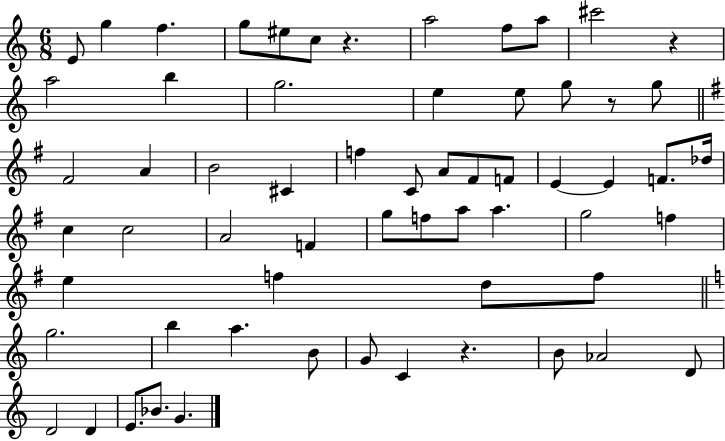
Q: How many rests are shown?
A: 4